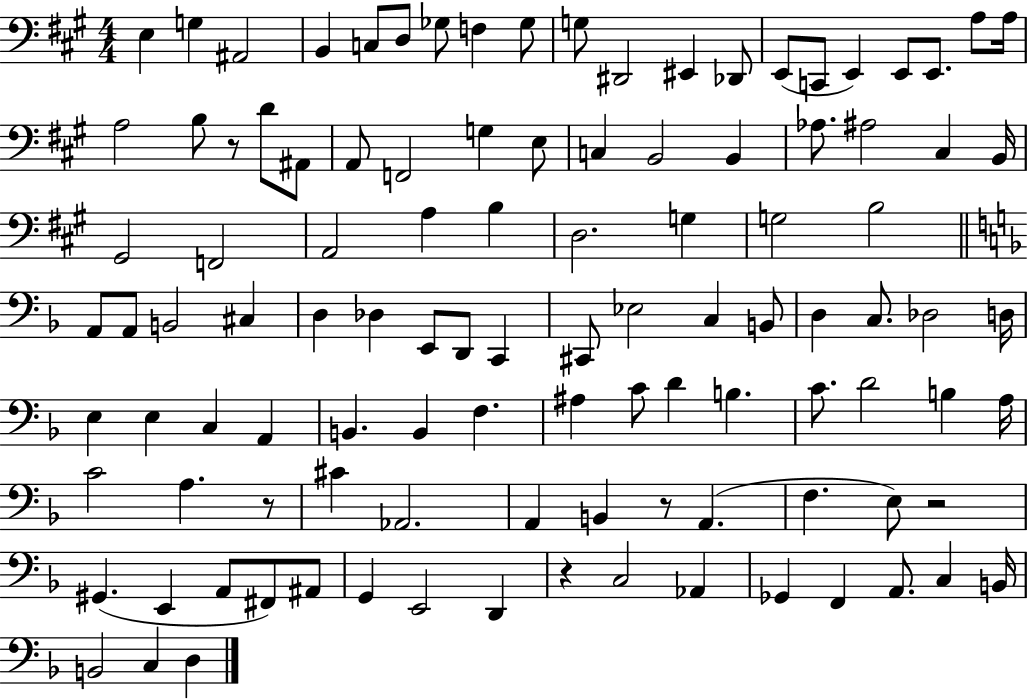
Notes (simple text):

E3/q G3/q A#2/h B2/q C3/e D3/e Gb3/e F3/q Gb3/e G3/e D#2/h E#2/q Db2/e E2/e C2/e E2/q E2/e E2/e. A3/e A3/s A3/h B3/e R/e D4/e A#2/e A2/e F2/h G3/q E3/e C3/q B2/h B2/q Ab3/e. A#3/h C#3/q B2/s G#2/h F2/h A2/h A3/q B3/q D3/h. G3/q G3/h B3/h A2/e A2/e B2/h C#3/q D3/q Db3/q E2/e D2/e C2/q C#2/e Eb3/h C3/q B2/e D3/q C3/e. Db3/h D3/s E3/q E3/q C3/q A2/q B2/q. B2/q F3/q. A#3/q C4/e D4/q B3/q. C4/e. D4/h B3/q A3/s C4/h A3/q. R/e C#4/q Ab2/h. A2/q B2/q R/e A2/q. F3/q. E3/e R/h G#2/q. E2/q A2/e F#2/e A#2/e G2/q E2/h D2/q R/q C3/h Ab2/q Gb2/q F2/q A2/e. C3/q B2/s B2/h C3/q D3/q